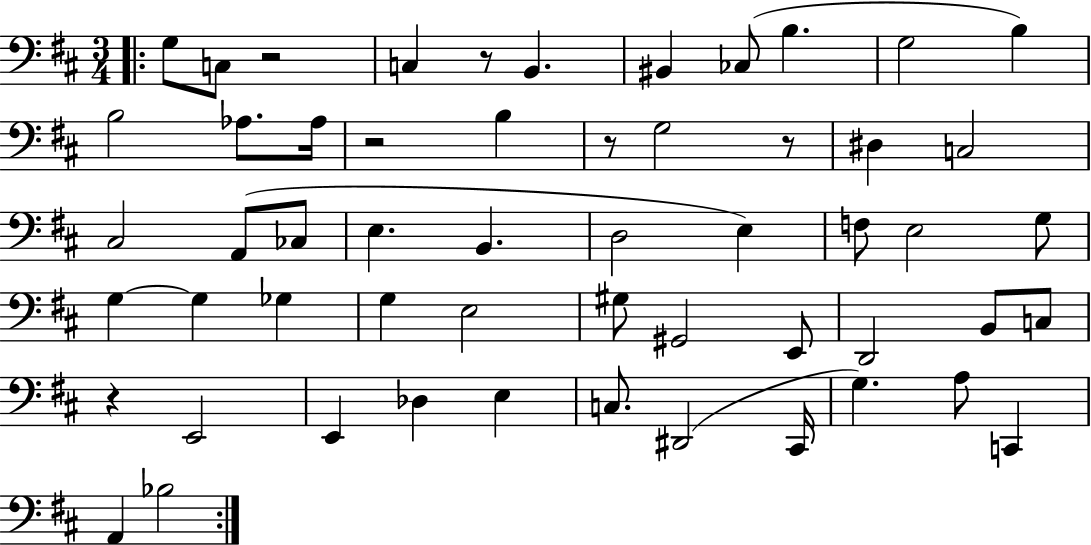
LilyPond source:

{
  \clef bass
  \numericTimeSignature
  \time 3/4
  \key d \major
  \repeat volta 2 { \bar ".|:" g8 c8 r2 | c4 r8 b,4. | bis,4 ces8( b4. | g2 b4) | \break b2 aes8. aes16 | r2 b4 | r8 g2 r8 | dis4 c2 | \break cis2 a,8( ces8 | e4. b,4. | d2 e4) | f8 e2 g8 | \break g4~ g4 ges4 | g4 e2 | gis8 gis,2 e,8 | d,2 b,8 c8 | \break r4 e,2 | e,4 des4 e4 | c8. dis,2( cis,16 | g4.) a8 c,4 | \break a,4 bes2 | }
}